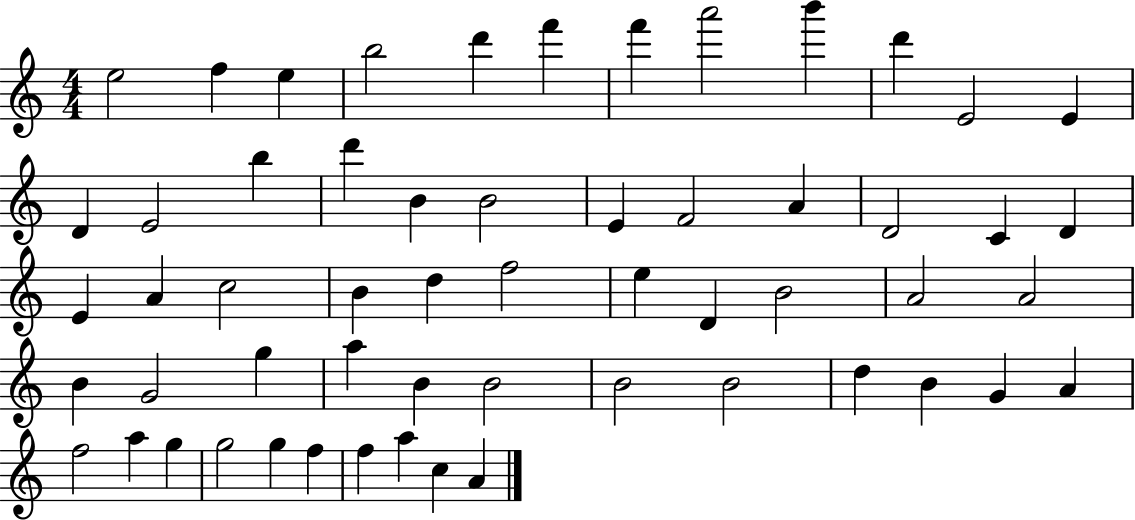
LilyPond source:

{
  \clef treble
  \numericTimeSignature
  \time 4/4
  \key c \major
  e''2 f''4 e''4 | b''2 d'''4 f'''4 | f'''4 a'''2 b'''4 | d'''4 e'2 e'4 | \break d'4 e'2 b''4 | d'''4 b'4 b'2 | e'4 f'2 a'4 | d'2 c'4 d'4 | \break e'4 a'4 c''2 | b'4 d''4 f''2 | e''4 d'4 b'2 | a'2 a'2 | \break b'4 g'2 g''4 | a''4 b'4 b'2 | b'2 b'2 | d''4 b'4 g'4 a'4 | \break f''2 a''4 g''4 | g''2 g''4 f''4 | f''4 a''4 c''4 a'4 | \bar "|."
}